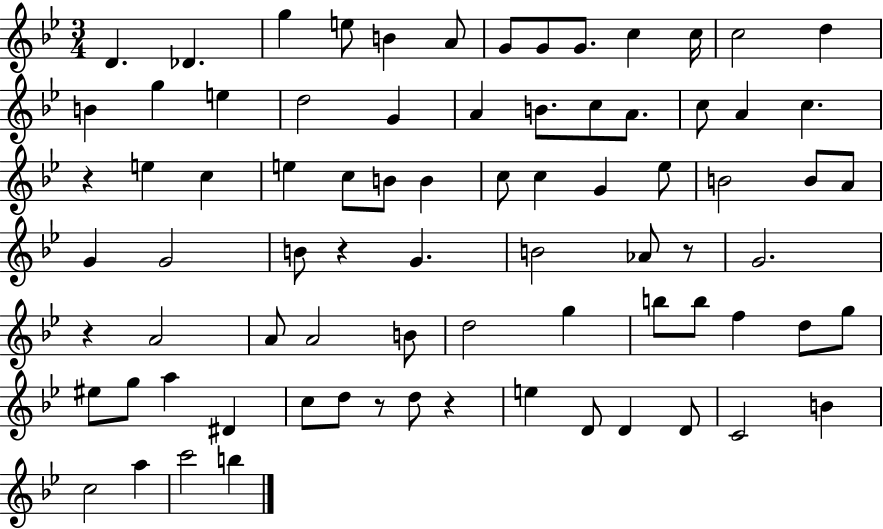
D4/q. Db4/q. G5/q E5/e B4/q A4/e G4/e G4/e G4/e. C5/q C5/s C5/h D5/q B4/q G5/q E5/q D5/h G4/q A4/q B4/e. C5/e A4/e. C5/e A4/q C5/q. R/q E5/q C5/q E5/q C5/e B4/e B4/q C5/e C5/q G4/q Eb5/e B4/h B4/e A4/e G4/q G4/h B4/e R/q G4/q. B4/h Ab4/e R/e G4/h. R/q A4/h A4/e A4/h B4/e D5/h G5/q B5/e B5/e F5/q D5/e G5/e E#5/e G5/e A5/q D#4/q C5/e D5/e R/e D5/e R/q E5/q D4/e D4/q D4/e C4/h B4/q C5/h A5/q C6/h B5/q